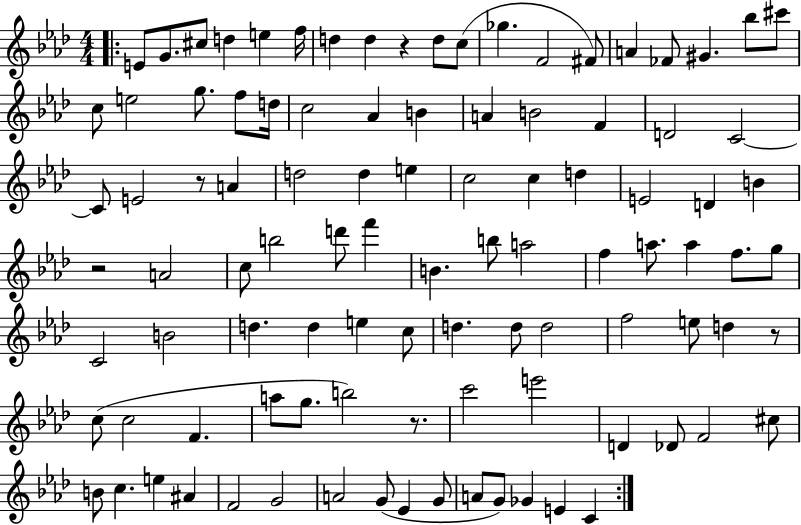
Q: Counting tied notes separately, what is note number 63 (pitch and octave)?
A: D5